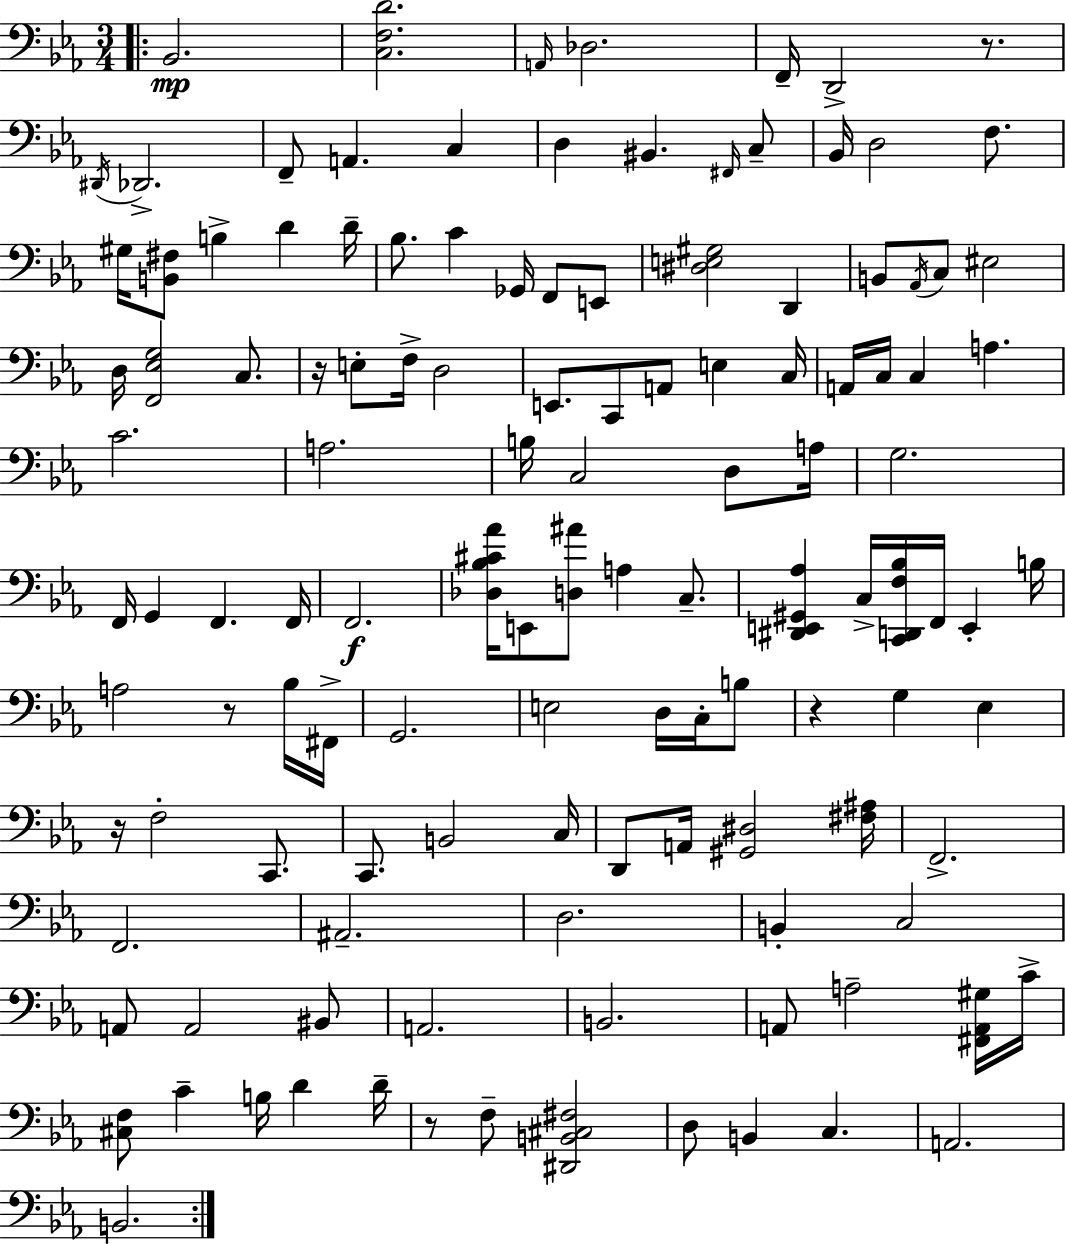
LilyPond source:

{
  \clef bass
  \numericTimeSignature
  \time 3/4
  \key c \minor
  \repeat volta 2 { \bar ".|:" bes,2.\mp | <c f d'>2. | \grace { a,16 } des2. | f,16-- d,2-> r8. | \break \acciaccatura { dis,16 } des,2.-> | f,8-- a,4. c4 | d4 bis,4. \grace { fis,16 } c8-- | bes,16 d2 f8. | \break gis16 <b, fis>8 b4-> d'4 d'16-- | bes8. c'4 ges,16 f,8 e,8 | <dis e gis>2 d,4 | b,8 \acciaccatura { aes,16 } c8 eis2 | \break d16 <f, ees g>2 c8. | r16 e8-. f16-> d2 | e,8. c,8 a,8 e4 c16 | a,16 c16 c4 a4. | \break c'2. | a2. | b16 c2 d8 a16 | g2. | \break f,16 g,4 f,4. f,16 | f,2.\f | <des bes cis' aes'>16 e,8 <d ais'>8 a4 c8.-- | <dis, e, gis, aes>4 c16-> <c, d, f bes>16 f,16 e,4-. b16 | \break a2 r8 bes16 fis,16-> | g,2. | e2 d16 c16-. b8 | r4 g4 ees4 | \break r16 f2-. c,8. | c,8. b,2 c16 | d,8 a,16 <gis, dis>2 <fis ais>16 | f,2.-> | \break f,2. | ais,2.-- | d2. | b,4-. c2 | \break a,8 a,2 bis,8 | a,2. | b,2. | a,8 a2-- <fis, a, gis>16 c'16-> | \break <cis f>8 c'4-- b16 d'4 d'16-- | r8 f8-- <dis, b, cis fis>2 | d8 b,4 c4. | a,2. | \break b,2. | }
}